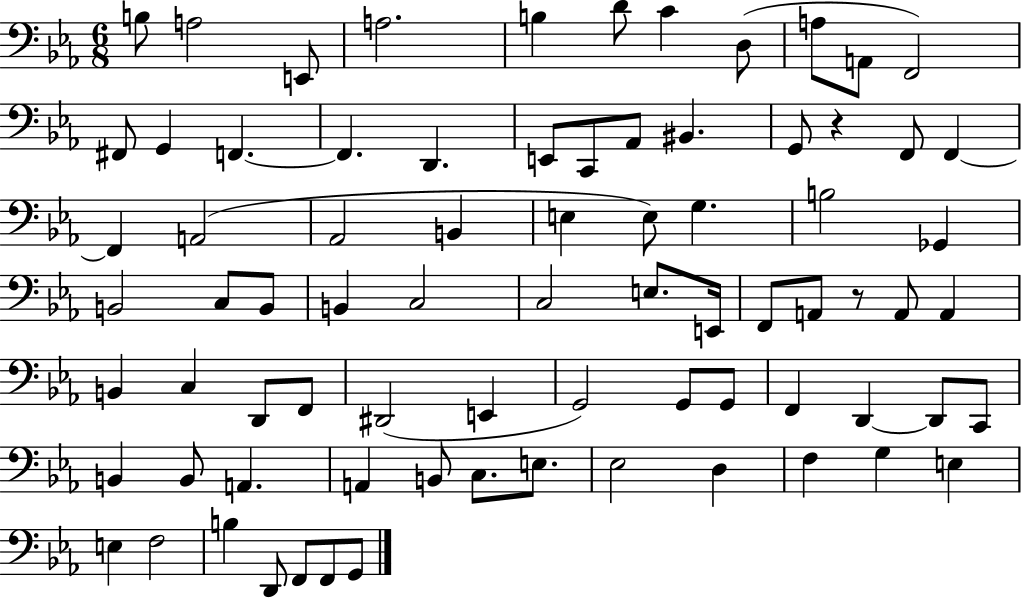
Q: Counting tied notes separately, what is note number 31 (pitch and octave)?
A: B3